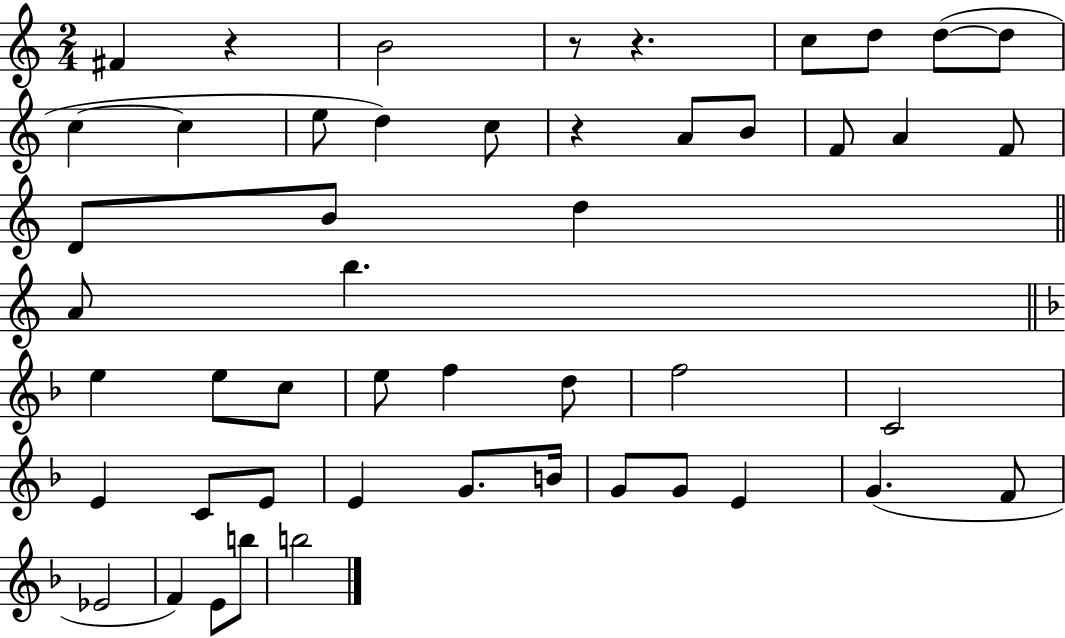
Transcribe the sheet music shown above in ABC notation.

X:1
T:
M:2/4
L:1/8
K:C
^F2 z2 | B4 | z z3 | c d (d- d |
c2- c2 | e d2) c | z2 A B | F A2 F |
D B d2 ||
K:C
A b3 ||
K:Dm
e2 e c | e f2 d | f4 | C4 |
E2 C E | E2 G3/2 =B/2 | G G E2 | (G3 F |
_E4 | F2) E =b | =b4 |]